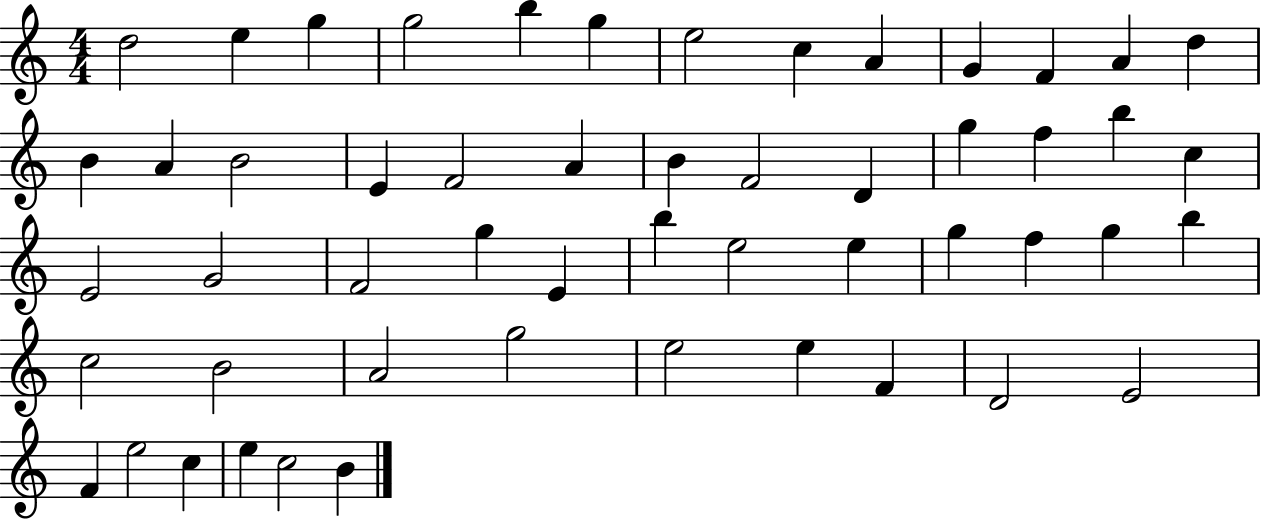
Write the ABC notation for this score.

X:1
T:
M:4/4
L:1/8
K:C
d4 e2 g2 | g4 b2 g2 | e4 c2 A2 | G2 F2 A2 d2 |
B2 A2 B4 | E2 F4 A2 | B2 F4 D2 | g2 f2 b2 c2 |
E4 G4 | F4 g2 E2 | b2 e4 e2 | g2 f2 g2 b2 |
c4 B4 | A4 g4 | e4 e2 F2 | D4 E4 |
F2 e4 c2 | e2 c4 B2 |]